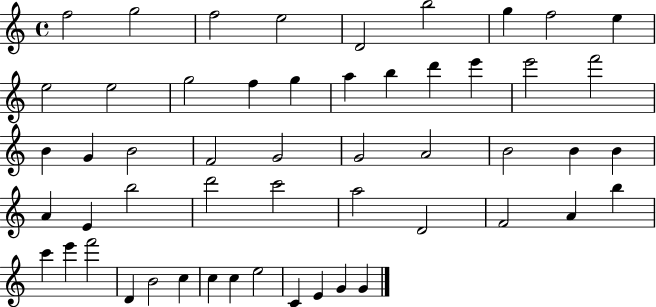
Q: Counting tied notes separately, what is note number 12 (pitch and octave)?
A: G5